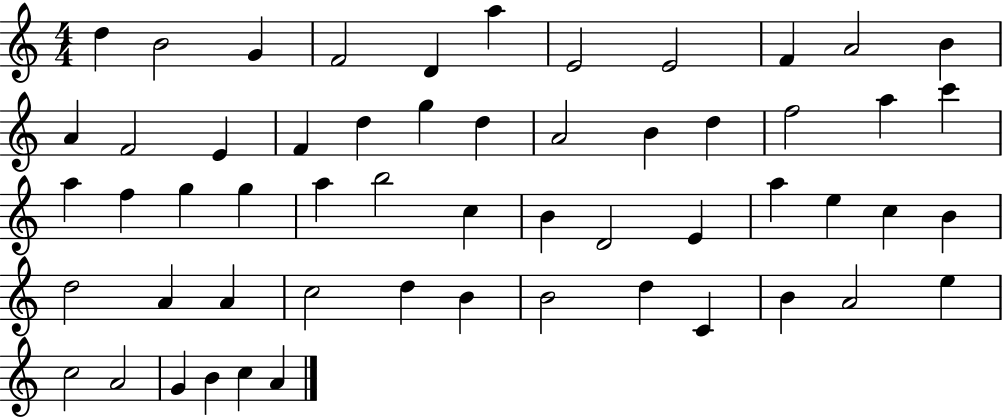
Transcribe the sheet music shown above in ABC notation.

X:1
T:
M:4/4
L:1/8
K:C
d2 B4 G2 | F4 D2 a2 | E4 E4 | F2 A4 B2 |
A2 F4 E2 | F2 d2 g2 d2 | A4 B2 d2 | f4 a2 c'2 |
a2 f2 g2 g2 | a2 b4 c2 | B2 D4 E2 | a2 e2 c2 B2 |
d4 A2 A2 | c4 d2 B2 | B4 d2 C2 | B2 A4 e2 |
c4 A4 | G2 B2 c2 A2 |]